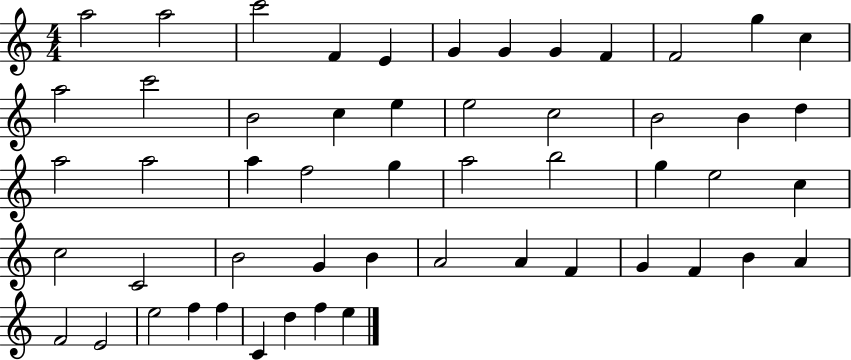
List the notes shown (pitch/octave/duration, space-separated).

A5/h A5/h C6/h F4/q E4/q G4/q G4/q G4/q F4/q F4/h G5/q C5/q A5/h C6/h B4/h C5/q E5/q E5/h C5/h B4/h B4/q D5/q A5/h A5/h A5/q F5/h G5/q A5/h B5/h G5/q E5/h C5/q C5/h C4/h B4/h G4/q B4/q A4/h A4/q F4/q G4/q F4/q B4/q A4/q F4/h E4/h E5/h F5/q F5/q C4/q D5/q F5/q E5/q